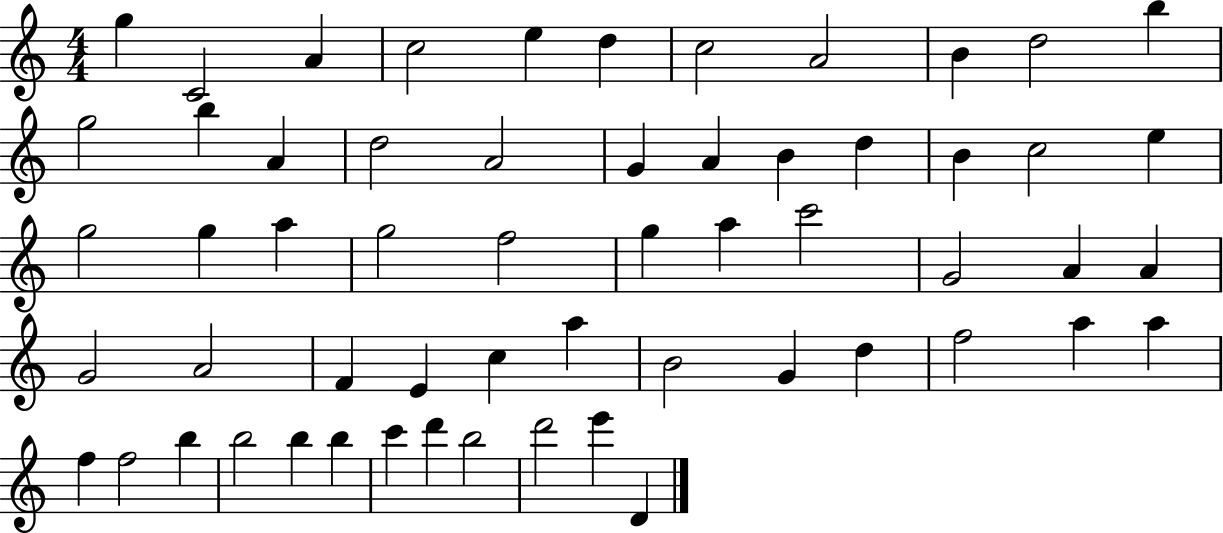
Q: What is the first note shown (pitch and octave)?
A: G5